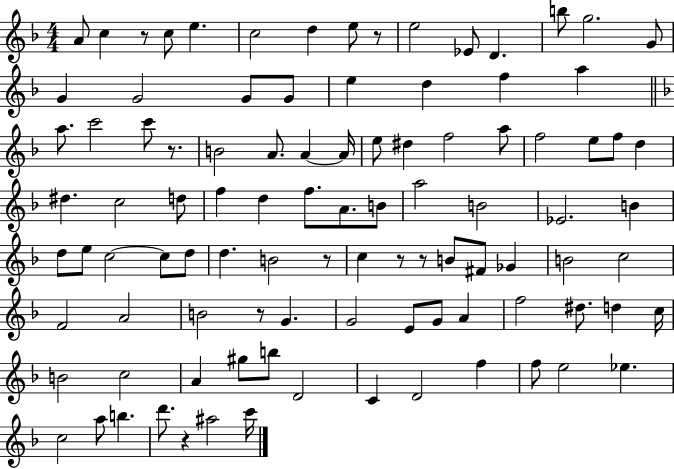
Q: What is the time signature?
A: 4/4